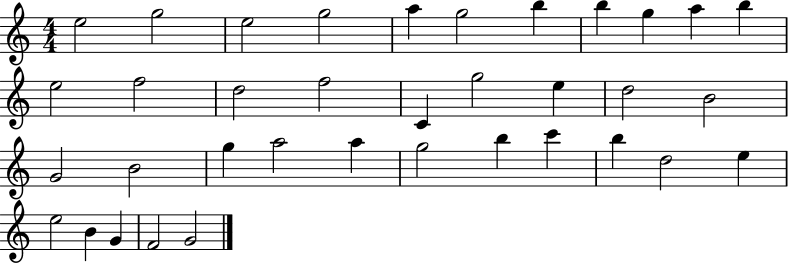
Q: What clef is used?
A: treble